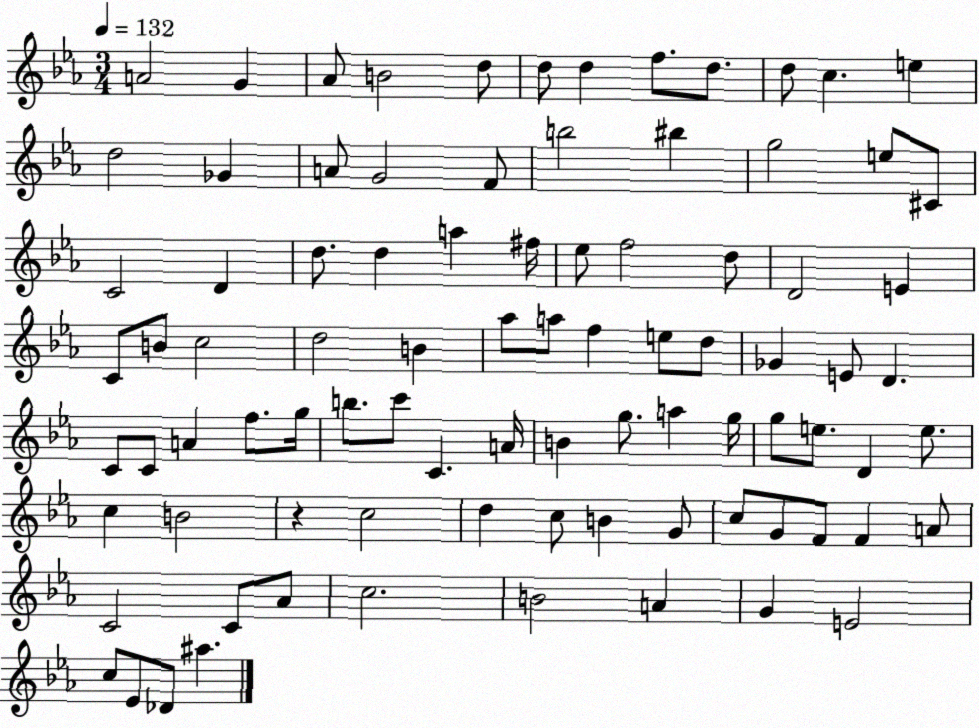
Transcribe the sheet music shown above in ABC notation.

X:1
T:
M:3/4
L:1/8
Q:1/4=132
K:Eb
=A4 G2 | A =B4 d | d d2 f3/2 d3/2 | d c3 =e2 |
d4 _G2 | =A G4 F | =b4 ^b2 | g4 =e ^C |
C4 D2 | d3/2 d2 =a2 ^f/2 | e f4 d | D4 =E2 |
C =B c4 | d4 =B2 | a =a f2 =e d | _G2 =E D3 |
C C =A2 f3/2 g/2 | =b3/2 c' C3 =A/2 | =B2 g3/2 =a2 g/2 | g =e3/2 D2 =e3/2 |
c2 =B4 | z2 c4 | d2 c =B2 G | c G F F2 =A |
C4 C A | c6 | =B4 =A2 | G2 =E4 |
c E _D ^a3 |]